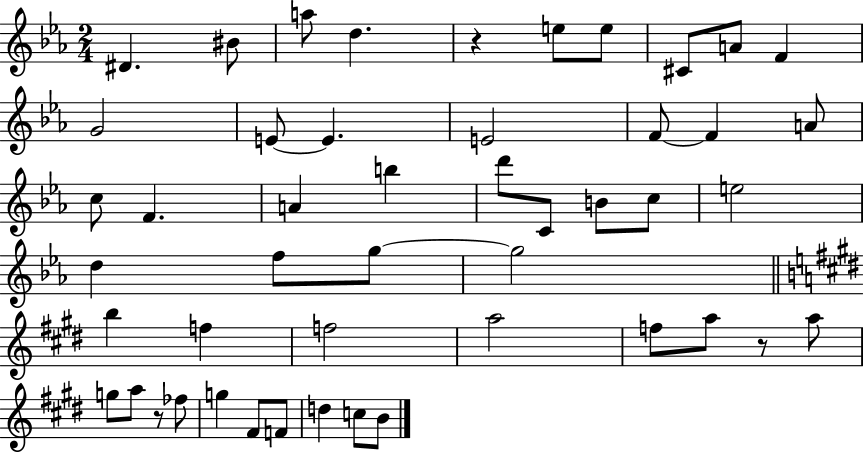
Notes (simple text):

D#4/q. B#4/e A5/e D5/q. R/q E5/e E5/e C#4/e A4/e F4/q G4/h E4/e E4/q. E4/h F4/e F4/q A4/e C5/e F4/q. A4/q B5/q D6/e C4/e B4/e C5/e E5/h D5/q F5/e G5/e G5/h B5/q F5/q F5/h A5/h F5/e A5/e R/e A5/e G5/e A5/e R/e Fb5/e G5/q F#4/e F4/e D5/q C5/e B4/e